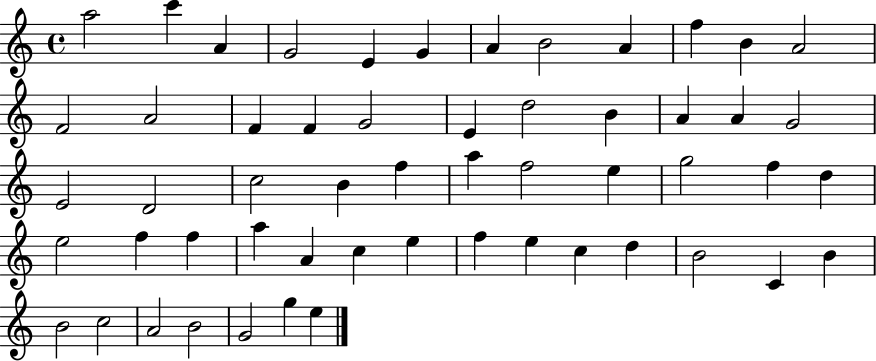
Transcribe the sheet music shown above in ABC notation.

X:1
T:
M:C
L:1/8
K:C
a4 c'2 A2 | G4 E2 G2 | A2 B4 A2 | f2 B2 A4 |
F4 A4 | F2 F2 G4 | E2 d4 B2 | A2 A2 G4 |
E4 D4 | c4 B2 f2 | a2 f4 e2 | g4 f2 d2 |
e4 f2 f2 | a2 A2 c2 e2 | f2 e2 c2 d2 | B4 C2 B2 |
B4 c4 | A4 B4 | G4 g2 e2 |]